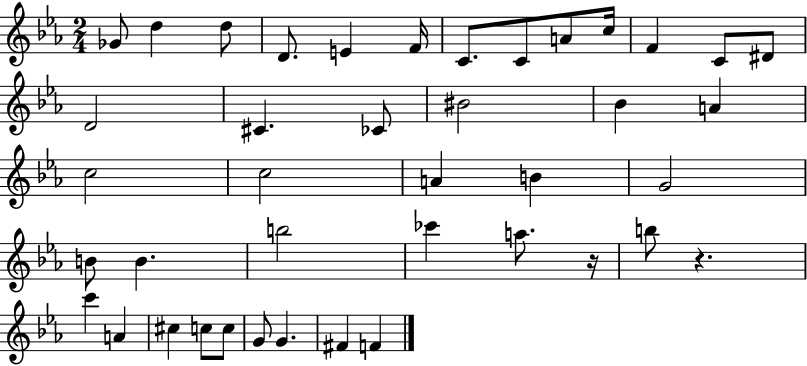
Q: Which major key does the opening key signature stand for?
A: Eb major